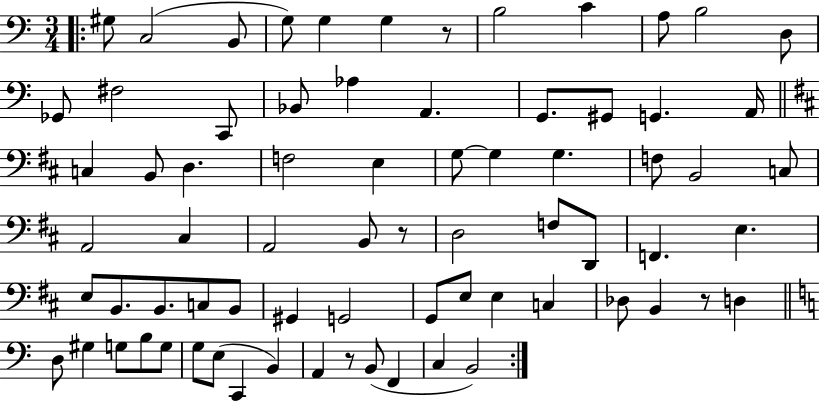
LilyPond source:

{
  \clef bass
  \numericTimeSignature
  \time 3/4
  \key c \major
  \repeat volta 2 { \bar ".|:" gis8 c2( b,8 | g8) g4 g4 r8 | b2 c'4 | a8 b2 d8 | \break ges,8 fis2 c,8 | bes,8 aes4 a,4. | g,8. gis,8 g,4. a,16 | \bar "||" \break \key b \minor c4 b,8 d4. | f2 e4 | g8~ g4 g4. | f8 b,2 c8 | \break a,2 cis4 | a,2 b,8 r8 | d2 f8 d,8 | f,4. e4. | \break e8 b,8. b,8. c8 b,8 | gis,4 g,2 | g,8 e8 e4 c4 | des8 b,4 r8 d4 | \break \bar "||" \break \key a \minor d8 gis4 g8 b8 g8 | g8 e8( c,4 b,4) | a,4 r8 b,8( f,4 | c4 b,2) | \break }
}